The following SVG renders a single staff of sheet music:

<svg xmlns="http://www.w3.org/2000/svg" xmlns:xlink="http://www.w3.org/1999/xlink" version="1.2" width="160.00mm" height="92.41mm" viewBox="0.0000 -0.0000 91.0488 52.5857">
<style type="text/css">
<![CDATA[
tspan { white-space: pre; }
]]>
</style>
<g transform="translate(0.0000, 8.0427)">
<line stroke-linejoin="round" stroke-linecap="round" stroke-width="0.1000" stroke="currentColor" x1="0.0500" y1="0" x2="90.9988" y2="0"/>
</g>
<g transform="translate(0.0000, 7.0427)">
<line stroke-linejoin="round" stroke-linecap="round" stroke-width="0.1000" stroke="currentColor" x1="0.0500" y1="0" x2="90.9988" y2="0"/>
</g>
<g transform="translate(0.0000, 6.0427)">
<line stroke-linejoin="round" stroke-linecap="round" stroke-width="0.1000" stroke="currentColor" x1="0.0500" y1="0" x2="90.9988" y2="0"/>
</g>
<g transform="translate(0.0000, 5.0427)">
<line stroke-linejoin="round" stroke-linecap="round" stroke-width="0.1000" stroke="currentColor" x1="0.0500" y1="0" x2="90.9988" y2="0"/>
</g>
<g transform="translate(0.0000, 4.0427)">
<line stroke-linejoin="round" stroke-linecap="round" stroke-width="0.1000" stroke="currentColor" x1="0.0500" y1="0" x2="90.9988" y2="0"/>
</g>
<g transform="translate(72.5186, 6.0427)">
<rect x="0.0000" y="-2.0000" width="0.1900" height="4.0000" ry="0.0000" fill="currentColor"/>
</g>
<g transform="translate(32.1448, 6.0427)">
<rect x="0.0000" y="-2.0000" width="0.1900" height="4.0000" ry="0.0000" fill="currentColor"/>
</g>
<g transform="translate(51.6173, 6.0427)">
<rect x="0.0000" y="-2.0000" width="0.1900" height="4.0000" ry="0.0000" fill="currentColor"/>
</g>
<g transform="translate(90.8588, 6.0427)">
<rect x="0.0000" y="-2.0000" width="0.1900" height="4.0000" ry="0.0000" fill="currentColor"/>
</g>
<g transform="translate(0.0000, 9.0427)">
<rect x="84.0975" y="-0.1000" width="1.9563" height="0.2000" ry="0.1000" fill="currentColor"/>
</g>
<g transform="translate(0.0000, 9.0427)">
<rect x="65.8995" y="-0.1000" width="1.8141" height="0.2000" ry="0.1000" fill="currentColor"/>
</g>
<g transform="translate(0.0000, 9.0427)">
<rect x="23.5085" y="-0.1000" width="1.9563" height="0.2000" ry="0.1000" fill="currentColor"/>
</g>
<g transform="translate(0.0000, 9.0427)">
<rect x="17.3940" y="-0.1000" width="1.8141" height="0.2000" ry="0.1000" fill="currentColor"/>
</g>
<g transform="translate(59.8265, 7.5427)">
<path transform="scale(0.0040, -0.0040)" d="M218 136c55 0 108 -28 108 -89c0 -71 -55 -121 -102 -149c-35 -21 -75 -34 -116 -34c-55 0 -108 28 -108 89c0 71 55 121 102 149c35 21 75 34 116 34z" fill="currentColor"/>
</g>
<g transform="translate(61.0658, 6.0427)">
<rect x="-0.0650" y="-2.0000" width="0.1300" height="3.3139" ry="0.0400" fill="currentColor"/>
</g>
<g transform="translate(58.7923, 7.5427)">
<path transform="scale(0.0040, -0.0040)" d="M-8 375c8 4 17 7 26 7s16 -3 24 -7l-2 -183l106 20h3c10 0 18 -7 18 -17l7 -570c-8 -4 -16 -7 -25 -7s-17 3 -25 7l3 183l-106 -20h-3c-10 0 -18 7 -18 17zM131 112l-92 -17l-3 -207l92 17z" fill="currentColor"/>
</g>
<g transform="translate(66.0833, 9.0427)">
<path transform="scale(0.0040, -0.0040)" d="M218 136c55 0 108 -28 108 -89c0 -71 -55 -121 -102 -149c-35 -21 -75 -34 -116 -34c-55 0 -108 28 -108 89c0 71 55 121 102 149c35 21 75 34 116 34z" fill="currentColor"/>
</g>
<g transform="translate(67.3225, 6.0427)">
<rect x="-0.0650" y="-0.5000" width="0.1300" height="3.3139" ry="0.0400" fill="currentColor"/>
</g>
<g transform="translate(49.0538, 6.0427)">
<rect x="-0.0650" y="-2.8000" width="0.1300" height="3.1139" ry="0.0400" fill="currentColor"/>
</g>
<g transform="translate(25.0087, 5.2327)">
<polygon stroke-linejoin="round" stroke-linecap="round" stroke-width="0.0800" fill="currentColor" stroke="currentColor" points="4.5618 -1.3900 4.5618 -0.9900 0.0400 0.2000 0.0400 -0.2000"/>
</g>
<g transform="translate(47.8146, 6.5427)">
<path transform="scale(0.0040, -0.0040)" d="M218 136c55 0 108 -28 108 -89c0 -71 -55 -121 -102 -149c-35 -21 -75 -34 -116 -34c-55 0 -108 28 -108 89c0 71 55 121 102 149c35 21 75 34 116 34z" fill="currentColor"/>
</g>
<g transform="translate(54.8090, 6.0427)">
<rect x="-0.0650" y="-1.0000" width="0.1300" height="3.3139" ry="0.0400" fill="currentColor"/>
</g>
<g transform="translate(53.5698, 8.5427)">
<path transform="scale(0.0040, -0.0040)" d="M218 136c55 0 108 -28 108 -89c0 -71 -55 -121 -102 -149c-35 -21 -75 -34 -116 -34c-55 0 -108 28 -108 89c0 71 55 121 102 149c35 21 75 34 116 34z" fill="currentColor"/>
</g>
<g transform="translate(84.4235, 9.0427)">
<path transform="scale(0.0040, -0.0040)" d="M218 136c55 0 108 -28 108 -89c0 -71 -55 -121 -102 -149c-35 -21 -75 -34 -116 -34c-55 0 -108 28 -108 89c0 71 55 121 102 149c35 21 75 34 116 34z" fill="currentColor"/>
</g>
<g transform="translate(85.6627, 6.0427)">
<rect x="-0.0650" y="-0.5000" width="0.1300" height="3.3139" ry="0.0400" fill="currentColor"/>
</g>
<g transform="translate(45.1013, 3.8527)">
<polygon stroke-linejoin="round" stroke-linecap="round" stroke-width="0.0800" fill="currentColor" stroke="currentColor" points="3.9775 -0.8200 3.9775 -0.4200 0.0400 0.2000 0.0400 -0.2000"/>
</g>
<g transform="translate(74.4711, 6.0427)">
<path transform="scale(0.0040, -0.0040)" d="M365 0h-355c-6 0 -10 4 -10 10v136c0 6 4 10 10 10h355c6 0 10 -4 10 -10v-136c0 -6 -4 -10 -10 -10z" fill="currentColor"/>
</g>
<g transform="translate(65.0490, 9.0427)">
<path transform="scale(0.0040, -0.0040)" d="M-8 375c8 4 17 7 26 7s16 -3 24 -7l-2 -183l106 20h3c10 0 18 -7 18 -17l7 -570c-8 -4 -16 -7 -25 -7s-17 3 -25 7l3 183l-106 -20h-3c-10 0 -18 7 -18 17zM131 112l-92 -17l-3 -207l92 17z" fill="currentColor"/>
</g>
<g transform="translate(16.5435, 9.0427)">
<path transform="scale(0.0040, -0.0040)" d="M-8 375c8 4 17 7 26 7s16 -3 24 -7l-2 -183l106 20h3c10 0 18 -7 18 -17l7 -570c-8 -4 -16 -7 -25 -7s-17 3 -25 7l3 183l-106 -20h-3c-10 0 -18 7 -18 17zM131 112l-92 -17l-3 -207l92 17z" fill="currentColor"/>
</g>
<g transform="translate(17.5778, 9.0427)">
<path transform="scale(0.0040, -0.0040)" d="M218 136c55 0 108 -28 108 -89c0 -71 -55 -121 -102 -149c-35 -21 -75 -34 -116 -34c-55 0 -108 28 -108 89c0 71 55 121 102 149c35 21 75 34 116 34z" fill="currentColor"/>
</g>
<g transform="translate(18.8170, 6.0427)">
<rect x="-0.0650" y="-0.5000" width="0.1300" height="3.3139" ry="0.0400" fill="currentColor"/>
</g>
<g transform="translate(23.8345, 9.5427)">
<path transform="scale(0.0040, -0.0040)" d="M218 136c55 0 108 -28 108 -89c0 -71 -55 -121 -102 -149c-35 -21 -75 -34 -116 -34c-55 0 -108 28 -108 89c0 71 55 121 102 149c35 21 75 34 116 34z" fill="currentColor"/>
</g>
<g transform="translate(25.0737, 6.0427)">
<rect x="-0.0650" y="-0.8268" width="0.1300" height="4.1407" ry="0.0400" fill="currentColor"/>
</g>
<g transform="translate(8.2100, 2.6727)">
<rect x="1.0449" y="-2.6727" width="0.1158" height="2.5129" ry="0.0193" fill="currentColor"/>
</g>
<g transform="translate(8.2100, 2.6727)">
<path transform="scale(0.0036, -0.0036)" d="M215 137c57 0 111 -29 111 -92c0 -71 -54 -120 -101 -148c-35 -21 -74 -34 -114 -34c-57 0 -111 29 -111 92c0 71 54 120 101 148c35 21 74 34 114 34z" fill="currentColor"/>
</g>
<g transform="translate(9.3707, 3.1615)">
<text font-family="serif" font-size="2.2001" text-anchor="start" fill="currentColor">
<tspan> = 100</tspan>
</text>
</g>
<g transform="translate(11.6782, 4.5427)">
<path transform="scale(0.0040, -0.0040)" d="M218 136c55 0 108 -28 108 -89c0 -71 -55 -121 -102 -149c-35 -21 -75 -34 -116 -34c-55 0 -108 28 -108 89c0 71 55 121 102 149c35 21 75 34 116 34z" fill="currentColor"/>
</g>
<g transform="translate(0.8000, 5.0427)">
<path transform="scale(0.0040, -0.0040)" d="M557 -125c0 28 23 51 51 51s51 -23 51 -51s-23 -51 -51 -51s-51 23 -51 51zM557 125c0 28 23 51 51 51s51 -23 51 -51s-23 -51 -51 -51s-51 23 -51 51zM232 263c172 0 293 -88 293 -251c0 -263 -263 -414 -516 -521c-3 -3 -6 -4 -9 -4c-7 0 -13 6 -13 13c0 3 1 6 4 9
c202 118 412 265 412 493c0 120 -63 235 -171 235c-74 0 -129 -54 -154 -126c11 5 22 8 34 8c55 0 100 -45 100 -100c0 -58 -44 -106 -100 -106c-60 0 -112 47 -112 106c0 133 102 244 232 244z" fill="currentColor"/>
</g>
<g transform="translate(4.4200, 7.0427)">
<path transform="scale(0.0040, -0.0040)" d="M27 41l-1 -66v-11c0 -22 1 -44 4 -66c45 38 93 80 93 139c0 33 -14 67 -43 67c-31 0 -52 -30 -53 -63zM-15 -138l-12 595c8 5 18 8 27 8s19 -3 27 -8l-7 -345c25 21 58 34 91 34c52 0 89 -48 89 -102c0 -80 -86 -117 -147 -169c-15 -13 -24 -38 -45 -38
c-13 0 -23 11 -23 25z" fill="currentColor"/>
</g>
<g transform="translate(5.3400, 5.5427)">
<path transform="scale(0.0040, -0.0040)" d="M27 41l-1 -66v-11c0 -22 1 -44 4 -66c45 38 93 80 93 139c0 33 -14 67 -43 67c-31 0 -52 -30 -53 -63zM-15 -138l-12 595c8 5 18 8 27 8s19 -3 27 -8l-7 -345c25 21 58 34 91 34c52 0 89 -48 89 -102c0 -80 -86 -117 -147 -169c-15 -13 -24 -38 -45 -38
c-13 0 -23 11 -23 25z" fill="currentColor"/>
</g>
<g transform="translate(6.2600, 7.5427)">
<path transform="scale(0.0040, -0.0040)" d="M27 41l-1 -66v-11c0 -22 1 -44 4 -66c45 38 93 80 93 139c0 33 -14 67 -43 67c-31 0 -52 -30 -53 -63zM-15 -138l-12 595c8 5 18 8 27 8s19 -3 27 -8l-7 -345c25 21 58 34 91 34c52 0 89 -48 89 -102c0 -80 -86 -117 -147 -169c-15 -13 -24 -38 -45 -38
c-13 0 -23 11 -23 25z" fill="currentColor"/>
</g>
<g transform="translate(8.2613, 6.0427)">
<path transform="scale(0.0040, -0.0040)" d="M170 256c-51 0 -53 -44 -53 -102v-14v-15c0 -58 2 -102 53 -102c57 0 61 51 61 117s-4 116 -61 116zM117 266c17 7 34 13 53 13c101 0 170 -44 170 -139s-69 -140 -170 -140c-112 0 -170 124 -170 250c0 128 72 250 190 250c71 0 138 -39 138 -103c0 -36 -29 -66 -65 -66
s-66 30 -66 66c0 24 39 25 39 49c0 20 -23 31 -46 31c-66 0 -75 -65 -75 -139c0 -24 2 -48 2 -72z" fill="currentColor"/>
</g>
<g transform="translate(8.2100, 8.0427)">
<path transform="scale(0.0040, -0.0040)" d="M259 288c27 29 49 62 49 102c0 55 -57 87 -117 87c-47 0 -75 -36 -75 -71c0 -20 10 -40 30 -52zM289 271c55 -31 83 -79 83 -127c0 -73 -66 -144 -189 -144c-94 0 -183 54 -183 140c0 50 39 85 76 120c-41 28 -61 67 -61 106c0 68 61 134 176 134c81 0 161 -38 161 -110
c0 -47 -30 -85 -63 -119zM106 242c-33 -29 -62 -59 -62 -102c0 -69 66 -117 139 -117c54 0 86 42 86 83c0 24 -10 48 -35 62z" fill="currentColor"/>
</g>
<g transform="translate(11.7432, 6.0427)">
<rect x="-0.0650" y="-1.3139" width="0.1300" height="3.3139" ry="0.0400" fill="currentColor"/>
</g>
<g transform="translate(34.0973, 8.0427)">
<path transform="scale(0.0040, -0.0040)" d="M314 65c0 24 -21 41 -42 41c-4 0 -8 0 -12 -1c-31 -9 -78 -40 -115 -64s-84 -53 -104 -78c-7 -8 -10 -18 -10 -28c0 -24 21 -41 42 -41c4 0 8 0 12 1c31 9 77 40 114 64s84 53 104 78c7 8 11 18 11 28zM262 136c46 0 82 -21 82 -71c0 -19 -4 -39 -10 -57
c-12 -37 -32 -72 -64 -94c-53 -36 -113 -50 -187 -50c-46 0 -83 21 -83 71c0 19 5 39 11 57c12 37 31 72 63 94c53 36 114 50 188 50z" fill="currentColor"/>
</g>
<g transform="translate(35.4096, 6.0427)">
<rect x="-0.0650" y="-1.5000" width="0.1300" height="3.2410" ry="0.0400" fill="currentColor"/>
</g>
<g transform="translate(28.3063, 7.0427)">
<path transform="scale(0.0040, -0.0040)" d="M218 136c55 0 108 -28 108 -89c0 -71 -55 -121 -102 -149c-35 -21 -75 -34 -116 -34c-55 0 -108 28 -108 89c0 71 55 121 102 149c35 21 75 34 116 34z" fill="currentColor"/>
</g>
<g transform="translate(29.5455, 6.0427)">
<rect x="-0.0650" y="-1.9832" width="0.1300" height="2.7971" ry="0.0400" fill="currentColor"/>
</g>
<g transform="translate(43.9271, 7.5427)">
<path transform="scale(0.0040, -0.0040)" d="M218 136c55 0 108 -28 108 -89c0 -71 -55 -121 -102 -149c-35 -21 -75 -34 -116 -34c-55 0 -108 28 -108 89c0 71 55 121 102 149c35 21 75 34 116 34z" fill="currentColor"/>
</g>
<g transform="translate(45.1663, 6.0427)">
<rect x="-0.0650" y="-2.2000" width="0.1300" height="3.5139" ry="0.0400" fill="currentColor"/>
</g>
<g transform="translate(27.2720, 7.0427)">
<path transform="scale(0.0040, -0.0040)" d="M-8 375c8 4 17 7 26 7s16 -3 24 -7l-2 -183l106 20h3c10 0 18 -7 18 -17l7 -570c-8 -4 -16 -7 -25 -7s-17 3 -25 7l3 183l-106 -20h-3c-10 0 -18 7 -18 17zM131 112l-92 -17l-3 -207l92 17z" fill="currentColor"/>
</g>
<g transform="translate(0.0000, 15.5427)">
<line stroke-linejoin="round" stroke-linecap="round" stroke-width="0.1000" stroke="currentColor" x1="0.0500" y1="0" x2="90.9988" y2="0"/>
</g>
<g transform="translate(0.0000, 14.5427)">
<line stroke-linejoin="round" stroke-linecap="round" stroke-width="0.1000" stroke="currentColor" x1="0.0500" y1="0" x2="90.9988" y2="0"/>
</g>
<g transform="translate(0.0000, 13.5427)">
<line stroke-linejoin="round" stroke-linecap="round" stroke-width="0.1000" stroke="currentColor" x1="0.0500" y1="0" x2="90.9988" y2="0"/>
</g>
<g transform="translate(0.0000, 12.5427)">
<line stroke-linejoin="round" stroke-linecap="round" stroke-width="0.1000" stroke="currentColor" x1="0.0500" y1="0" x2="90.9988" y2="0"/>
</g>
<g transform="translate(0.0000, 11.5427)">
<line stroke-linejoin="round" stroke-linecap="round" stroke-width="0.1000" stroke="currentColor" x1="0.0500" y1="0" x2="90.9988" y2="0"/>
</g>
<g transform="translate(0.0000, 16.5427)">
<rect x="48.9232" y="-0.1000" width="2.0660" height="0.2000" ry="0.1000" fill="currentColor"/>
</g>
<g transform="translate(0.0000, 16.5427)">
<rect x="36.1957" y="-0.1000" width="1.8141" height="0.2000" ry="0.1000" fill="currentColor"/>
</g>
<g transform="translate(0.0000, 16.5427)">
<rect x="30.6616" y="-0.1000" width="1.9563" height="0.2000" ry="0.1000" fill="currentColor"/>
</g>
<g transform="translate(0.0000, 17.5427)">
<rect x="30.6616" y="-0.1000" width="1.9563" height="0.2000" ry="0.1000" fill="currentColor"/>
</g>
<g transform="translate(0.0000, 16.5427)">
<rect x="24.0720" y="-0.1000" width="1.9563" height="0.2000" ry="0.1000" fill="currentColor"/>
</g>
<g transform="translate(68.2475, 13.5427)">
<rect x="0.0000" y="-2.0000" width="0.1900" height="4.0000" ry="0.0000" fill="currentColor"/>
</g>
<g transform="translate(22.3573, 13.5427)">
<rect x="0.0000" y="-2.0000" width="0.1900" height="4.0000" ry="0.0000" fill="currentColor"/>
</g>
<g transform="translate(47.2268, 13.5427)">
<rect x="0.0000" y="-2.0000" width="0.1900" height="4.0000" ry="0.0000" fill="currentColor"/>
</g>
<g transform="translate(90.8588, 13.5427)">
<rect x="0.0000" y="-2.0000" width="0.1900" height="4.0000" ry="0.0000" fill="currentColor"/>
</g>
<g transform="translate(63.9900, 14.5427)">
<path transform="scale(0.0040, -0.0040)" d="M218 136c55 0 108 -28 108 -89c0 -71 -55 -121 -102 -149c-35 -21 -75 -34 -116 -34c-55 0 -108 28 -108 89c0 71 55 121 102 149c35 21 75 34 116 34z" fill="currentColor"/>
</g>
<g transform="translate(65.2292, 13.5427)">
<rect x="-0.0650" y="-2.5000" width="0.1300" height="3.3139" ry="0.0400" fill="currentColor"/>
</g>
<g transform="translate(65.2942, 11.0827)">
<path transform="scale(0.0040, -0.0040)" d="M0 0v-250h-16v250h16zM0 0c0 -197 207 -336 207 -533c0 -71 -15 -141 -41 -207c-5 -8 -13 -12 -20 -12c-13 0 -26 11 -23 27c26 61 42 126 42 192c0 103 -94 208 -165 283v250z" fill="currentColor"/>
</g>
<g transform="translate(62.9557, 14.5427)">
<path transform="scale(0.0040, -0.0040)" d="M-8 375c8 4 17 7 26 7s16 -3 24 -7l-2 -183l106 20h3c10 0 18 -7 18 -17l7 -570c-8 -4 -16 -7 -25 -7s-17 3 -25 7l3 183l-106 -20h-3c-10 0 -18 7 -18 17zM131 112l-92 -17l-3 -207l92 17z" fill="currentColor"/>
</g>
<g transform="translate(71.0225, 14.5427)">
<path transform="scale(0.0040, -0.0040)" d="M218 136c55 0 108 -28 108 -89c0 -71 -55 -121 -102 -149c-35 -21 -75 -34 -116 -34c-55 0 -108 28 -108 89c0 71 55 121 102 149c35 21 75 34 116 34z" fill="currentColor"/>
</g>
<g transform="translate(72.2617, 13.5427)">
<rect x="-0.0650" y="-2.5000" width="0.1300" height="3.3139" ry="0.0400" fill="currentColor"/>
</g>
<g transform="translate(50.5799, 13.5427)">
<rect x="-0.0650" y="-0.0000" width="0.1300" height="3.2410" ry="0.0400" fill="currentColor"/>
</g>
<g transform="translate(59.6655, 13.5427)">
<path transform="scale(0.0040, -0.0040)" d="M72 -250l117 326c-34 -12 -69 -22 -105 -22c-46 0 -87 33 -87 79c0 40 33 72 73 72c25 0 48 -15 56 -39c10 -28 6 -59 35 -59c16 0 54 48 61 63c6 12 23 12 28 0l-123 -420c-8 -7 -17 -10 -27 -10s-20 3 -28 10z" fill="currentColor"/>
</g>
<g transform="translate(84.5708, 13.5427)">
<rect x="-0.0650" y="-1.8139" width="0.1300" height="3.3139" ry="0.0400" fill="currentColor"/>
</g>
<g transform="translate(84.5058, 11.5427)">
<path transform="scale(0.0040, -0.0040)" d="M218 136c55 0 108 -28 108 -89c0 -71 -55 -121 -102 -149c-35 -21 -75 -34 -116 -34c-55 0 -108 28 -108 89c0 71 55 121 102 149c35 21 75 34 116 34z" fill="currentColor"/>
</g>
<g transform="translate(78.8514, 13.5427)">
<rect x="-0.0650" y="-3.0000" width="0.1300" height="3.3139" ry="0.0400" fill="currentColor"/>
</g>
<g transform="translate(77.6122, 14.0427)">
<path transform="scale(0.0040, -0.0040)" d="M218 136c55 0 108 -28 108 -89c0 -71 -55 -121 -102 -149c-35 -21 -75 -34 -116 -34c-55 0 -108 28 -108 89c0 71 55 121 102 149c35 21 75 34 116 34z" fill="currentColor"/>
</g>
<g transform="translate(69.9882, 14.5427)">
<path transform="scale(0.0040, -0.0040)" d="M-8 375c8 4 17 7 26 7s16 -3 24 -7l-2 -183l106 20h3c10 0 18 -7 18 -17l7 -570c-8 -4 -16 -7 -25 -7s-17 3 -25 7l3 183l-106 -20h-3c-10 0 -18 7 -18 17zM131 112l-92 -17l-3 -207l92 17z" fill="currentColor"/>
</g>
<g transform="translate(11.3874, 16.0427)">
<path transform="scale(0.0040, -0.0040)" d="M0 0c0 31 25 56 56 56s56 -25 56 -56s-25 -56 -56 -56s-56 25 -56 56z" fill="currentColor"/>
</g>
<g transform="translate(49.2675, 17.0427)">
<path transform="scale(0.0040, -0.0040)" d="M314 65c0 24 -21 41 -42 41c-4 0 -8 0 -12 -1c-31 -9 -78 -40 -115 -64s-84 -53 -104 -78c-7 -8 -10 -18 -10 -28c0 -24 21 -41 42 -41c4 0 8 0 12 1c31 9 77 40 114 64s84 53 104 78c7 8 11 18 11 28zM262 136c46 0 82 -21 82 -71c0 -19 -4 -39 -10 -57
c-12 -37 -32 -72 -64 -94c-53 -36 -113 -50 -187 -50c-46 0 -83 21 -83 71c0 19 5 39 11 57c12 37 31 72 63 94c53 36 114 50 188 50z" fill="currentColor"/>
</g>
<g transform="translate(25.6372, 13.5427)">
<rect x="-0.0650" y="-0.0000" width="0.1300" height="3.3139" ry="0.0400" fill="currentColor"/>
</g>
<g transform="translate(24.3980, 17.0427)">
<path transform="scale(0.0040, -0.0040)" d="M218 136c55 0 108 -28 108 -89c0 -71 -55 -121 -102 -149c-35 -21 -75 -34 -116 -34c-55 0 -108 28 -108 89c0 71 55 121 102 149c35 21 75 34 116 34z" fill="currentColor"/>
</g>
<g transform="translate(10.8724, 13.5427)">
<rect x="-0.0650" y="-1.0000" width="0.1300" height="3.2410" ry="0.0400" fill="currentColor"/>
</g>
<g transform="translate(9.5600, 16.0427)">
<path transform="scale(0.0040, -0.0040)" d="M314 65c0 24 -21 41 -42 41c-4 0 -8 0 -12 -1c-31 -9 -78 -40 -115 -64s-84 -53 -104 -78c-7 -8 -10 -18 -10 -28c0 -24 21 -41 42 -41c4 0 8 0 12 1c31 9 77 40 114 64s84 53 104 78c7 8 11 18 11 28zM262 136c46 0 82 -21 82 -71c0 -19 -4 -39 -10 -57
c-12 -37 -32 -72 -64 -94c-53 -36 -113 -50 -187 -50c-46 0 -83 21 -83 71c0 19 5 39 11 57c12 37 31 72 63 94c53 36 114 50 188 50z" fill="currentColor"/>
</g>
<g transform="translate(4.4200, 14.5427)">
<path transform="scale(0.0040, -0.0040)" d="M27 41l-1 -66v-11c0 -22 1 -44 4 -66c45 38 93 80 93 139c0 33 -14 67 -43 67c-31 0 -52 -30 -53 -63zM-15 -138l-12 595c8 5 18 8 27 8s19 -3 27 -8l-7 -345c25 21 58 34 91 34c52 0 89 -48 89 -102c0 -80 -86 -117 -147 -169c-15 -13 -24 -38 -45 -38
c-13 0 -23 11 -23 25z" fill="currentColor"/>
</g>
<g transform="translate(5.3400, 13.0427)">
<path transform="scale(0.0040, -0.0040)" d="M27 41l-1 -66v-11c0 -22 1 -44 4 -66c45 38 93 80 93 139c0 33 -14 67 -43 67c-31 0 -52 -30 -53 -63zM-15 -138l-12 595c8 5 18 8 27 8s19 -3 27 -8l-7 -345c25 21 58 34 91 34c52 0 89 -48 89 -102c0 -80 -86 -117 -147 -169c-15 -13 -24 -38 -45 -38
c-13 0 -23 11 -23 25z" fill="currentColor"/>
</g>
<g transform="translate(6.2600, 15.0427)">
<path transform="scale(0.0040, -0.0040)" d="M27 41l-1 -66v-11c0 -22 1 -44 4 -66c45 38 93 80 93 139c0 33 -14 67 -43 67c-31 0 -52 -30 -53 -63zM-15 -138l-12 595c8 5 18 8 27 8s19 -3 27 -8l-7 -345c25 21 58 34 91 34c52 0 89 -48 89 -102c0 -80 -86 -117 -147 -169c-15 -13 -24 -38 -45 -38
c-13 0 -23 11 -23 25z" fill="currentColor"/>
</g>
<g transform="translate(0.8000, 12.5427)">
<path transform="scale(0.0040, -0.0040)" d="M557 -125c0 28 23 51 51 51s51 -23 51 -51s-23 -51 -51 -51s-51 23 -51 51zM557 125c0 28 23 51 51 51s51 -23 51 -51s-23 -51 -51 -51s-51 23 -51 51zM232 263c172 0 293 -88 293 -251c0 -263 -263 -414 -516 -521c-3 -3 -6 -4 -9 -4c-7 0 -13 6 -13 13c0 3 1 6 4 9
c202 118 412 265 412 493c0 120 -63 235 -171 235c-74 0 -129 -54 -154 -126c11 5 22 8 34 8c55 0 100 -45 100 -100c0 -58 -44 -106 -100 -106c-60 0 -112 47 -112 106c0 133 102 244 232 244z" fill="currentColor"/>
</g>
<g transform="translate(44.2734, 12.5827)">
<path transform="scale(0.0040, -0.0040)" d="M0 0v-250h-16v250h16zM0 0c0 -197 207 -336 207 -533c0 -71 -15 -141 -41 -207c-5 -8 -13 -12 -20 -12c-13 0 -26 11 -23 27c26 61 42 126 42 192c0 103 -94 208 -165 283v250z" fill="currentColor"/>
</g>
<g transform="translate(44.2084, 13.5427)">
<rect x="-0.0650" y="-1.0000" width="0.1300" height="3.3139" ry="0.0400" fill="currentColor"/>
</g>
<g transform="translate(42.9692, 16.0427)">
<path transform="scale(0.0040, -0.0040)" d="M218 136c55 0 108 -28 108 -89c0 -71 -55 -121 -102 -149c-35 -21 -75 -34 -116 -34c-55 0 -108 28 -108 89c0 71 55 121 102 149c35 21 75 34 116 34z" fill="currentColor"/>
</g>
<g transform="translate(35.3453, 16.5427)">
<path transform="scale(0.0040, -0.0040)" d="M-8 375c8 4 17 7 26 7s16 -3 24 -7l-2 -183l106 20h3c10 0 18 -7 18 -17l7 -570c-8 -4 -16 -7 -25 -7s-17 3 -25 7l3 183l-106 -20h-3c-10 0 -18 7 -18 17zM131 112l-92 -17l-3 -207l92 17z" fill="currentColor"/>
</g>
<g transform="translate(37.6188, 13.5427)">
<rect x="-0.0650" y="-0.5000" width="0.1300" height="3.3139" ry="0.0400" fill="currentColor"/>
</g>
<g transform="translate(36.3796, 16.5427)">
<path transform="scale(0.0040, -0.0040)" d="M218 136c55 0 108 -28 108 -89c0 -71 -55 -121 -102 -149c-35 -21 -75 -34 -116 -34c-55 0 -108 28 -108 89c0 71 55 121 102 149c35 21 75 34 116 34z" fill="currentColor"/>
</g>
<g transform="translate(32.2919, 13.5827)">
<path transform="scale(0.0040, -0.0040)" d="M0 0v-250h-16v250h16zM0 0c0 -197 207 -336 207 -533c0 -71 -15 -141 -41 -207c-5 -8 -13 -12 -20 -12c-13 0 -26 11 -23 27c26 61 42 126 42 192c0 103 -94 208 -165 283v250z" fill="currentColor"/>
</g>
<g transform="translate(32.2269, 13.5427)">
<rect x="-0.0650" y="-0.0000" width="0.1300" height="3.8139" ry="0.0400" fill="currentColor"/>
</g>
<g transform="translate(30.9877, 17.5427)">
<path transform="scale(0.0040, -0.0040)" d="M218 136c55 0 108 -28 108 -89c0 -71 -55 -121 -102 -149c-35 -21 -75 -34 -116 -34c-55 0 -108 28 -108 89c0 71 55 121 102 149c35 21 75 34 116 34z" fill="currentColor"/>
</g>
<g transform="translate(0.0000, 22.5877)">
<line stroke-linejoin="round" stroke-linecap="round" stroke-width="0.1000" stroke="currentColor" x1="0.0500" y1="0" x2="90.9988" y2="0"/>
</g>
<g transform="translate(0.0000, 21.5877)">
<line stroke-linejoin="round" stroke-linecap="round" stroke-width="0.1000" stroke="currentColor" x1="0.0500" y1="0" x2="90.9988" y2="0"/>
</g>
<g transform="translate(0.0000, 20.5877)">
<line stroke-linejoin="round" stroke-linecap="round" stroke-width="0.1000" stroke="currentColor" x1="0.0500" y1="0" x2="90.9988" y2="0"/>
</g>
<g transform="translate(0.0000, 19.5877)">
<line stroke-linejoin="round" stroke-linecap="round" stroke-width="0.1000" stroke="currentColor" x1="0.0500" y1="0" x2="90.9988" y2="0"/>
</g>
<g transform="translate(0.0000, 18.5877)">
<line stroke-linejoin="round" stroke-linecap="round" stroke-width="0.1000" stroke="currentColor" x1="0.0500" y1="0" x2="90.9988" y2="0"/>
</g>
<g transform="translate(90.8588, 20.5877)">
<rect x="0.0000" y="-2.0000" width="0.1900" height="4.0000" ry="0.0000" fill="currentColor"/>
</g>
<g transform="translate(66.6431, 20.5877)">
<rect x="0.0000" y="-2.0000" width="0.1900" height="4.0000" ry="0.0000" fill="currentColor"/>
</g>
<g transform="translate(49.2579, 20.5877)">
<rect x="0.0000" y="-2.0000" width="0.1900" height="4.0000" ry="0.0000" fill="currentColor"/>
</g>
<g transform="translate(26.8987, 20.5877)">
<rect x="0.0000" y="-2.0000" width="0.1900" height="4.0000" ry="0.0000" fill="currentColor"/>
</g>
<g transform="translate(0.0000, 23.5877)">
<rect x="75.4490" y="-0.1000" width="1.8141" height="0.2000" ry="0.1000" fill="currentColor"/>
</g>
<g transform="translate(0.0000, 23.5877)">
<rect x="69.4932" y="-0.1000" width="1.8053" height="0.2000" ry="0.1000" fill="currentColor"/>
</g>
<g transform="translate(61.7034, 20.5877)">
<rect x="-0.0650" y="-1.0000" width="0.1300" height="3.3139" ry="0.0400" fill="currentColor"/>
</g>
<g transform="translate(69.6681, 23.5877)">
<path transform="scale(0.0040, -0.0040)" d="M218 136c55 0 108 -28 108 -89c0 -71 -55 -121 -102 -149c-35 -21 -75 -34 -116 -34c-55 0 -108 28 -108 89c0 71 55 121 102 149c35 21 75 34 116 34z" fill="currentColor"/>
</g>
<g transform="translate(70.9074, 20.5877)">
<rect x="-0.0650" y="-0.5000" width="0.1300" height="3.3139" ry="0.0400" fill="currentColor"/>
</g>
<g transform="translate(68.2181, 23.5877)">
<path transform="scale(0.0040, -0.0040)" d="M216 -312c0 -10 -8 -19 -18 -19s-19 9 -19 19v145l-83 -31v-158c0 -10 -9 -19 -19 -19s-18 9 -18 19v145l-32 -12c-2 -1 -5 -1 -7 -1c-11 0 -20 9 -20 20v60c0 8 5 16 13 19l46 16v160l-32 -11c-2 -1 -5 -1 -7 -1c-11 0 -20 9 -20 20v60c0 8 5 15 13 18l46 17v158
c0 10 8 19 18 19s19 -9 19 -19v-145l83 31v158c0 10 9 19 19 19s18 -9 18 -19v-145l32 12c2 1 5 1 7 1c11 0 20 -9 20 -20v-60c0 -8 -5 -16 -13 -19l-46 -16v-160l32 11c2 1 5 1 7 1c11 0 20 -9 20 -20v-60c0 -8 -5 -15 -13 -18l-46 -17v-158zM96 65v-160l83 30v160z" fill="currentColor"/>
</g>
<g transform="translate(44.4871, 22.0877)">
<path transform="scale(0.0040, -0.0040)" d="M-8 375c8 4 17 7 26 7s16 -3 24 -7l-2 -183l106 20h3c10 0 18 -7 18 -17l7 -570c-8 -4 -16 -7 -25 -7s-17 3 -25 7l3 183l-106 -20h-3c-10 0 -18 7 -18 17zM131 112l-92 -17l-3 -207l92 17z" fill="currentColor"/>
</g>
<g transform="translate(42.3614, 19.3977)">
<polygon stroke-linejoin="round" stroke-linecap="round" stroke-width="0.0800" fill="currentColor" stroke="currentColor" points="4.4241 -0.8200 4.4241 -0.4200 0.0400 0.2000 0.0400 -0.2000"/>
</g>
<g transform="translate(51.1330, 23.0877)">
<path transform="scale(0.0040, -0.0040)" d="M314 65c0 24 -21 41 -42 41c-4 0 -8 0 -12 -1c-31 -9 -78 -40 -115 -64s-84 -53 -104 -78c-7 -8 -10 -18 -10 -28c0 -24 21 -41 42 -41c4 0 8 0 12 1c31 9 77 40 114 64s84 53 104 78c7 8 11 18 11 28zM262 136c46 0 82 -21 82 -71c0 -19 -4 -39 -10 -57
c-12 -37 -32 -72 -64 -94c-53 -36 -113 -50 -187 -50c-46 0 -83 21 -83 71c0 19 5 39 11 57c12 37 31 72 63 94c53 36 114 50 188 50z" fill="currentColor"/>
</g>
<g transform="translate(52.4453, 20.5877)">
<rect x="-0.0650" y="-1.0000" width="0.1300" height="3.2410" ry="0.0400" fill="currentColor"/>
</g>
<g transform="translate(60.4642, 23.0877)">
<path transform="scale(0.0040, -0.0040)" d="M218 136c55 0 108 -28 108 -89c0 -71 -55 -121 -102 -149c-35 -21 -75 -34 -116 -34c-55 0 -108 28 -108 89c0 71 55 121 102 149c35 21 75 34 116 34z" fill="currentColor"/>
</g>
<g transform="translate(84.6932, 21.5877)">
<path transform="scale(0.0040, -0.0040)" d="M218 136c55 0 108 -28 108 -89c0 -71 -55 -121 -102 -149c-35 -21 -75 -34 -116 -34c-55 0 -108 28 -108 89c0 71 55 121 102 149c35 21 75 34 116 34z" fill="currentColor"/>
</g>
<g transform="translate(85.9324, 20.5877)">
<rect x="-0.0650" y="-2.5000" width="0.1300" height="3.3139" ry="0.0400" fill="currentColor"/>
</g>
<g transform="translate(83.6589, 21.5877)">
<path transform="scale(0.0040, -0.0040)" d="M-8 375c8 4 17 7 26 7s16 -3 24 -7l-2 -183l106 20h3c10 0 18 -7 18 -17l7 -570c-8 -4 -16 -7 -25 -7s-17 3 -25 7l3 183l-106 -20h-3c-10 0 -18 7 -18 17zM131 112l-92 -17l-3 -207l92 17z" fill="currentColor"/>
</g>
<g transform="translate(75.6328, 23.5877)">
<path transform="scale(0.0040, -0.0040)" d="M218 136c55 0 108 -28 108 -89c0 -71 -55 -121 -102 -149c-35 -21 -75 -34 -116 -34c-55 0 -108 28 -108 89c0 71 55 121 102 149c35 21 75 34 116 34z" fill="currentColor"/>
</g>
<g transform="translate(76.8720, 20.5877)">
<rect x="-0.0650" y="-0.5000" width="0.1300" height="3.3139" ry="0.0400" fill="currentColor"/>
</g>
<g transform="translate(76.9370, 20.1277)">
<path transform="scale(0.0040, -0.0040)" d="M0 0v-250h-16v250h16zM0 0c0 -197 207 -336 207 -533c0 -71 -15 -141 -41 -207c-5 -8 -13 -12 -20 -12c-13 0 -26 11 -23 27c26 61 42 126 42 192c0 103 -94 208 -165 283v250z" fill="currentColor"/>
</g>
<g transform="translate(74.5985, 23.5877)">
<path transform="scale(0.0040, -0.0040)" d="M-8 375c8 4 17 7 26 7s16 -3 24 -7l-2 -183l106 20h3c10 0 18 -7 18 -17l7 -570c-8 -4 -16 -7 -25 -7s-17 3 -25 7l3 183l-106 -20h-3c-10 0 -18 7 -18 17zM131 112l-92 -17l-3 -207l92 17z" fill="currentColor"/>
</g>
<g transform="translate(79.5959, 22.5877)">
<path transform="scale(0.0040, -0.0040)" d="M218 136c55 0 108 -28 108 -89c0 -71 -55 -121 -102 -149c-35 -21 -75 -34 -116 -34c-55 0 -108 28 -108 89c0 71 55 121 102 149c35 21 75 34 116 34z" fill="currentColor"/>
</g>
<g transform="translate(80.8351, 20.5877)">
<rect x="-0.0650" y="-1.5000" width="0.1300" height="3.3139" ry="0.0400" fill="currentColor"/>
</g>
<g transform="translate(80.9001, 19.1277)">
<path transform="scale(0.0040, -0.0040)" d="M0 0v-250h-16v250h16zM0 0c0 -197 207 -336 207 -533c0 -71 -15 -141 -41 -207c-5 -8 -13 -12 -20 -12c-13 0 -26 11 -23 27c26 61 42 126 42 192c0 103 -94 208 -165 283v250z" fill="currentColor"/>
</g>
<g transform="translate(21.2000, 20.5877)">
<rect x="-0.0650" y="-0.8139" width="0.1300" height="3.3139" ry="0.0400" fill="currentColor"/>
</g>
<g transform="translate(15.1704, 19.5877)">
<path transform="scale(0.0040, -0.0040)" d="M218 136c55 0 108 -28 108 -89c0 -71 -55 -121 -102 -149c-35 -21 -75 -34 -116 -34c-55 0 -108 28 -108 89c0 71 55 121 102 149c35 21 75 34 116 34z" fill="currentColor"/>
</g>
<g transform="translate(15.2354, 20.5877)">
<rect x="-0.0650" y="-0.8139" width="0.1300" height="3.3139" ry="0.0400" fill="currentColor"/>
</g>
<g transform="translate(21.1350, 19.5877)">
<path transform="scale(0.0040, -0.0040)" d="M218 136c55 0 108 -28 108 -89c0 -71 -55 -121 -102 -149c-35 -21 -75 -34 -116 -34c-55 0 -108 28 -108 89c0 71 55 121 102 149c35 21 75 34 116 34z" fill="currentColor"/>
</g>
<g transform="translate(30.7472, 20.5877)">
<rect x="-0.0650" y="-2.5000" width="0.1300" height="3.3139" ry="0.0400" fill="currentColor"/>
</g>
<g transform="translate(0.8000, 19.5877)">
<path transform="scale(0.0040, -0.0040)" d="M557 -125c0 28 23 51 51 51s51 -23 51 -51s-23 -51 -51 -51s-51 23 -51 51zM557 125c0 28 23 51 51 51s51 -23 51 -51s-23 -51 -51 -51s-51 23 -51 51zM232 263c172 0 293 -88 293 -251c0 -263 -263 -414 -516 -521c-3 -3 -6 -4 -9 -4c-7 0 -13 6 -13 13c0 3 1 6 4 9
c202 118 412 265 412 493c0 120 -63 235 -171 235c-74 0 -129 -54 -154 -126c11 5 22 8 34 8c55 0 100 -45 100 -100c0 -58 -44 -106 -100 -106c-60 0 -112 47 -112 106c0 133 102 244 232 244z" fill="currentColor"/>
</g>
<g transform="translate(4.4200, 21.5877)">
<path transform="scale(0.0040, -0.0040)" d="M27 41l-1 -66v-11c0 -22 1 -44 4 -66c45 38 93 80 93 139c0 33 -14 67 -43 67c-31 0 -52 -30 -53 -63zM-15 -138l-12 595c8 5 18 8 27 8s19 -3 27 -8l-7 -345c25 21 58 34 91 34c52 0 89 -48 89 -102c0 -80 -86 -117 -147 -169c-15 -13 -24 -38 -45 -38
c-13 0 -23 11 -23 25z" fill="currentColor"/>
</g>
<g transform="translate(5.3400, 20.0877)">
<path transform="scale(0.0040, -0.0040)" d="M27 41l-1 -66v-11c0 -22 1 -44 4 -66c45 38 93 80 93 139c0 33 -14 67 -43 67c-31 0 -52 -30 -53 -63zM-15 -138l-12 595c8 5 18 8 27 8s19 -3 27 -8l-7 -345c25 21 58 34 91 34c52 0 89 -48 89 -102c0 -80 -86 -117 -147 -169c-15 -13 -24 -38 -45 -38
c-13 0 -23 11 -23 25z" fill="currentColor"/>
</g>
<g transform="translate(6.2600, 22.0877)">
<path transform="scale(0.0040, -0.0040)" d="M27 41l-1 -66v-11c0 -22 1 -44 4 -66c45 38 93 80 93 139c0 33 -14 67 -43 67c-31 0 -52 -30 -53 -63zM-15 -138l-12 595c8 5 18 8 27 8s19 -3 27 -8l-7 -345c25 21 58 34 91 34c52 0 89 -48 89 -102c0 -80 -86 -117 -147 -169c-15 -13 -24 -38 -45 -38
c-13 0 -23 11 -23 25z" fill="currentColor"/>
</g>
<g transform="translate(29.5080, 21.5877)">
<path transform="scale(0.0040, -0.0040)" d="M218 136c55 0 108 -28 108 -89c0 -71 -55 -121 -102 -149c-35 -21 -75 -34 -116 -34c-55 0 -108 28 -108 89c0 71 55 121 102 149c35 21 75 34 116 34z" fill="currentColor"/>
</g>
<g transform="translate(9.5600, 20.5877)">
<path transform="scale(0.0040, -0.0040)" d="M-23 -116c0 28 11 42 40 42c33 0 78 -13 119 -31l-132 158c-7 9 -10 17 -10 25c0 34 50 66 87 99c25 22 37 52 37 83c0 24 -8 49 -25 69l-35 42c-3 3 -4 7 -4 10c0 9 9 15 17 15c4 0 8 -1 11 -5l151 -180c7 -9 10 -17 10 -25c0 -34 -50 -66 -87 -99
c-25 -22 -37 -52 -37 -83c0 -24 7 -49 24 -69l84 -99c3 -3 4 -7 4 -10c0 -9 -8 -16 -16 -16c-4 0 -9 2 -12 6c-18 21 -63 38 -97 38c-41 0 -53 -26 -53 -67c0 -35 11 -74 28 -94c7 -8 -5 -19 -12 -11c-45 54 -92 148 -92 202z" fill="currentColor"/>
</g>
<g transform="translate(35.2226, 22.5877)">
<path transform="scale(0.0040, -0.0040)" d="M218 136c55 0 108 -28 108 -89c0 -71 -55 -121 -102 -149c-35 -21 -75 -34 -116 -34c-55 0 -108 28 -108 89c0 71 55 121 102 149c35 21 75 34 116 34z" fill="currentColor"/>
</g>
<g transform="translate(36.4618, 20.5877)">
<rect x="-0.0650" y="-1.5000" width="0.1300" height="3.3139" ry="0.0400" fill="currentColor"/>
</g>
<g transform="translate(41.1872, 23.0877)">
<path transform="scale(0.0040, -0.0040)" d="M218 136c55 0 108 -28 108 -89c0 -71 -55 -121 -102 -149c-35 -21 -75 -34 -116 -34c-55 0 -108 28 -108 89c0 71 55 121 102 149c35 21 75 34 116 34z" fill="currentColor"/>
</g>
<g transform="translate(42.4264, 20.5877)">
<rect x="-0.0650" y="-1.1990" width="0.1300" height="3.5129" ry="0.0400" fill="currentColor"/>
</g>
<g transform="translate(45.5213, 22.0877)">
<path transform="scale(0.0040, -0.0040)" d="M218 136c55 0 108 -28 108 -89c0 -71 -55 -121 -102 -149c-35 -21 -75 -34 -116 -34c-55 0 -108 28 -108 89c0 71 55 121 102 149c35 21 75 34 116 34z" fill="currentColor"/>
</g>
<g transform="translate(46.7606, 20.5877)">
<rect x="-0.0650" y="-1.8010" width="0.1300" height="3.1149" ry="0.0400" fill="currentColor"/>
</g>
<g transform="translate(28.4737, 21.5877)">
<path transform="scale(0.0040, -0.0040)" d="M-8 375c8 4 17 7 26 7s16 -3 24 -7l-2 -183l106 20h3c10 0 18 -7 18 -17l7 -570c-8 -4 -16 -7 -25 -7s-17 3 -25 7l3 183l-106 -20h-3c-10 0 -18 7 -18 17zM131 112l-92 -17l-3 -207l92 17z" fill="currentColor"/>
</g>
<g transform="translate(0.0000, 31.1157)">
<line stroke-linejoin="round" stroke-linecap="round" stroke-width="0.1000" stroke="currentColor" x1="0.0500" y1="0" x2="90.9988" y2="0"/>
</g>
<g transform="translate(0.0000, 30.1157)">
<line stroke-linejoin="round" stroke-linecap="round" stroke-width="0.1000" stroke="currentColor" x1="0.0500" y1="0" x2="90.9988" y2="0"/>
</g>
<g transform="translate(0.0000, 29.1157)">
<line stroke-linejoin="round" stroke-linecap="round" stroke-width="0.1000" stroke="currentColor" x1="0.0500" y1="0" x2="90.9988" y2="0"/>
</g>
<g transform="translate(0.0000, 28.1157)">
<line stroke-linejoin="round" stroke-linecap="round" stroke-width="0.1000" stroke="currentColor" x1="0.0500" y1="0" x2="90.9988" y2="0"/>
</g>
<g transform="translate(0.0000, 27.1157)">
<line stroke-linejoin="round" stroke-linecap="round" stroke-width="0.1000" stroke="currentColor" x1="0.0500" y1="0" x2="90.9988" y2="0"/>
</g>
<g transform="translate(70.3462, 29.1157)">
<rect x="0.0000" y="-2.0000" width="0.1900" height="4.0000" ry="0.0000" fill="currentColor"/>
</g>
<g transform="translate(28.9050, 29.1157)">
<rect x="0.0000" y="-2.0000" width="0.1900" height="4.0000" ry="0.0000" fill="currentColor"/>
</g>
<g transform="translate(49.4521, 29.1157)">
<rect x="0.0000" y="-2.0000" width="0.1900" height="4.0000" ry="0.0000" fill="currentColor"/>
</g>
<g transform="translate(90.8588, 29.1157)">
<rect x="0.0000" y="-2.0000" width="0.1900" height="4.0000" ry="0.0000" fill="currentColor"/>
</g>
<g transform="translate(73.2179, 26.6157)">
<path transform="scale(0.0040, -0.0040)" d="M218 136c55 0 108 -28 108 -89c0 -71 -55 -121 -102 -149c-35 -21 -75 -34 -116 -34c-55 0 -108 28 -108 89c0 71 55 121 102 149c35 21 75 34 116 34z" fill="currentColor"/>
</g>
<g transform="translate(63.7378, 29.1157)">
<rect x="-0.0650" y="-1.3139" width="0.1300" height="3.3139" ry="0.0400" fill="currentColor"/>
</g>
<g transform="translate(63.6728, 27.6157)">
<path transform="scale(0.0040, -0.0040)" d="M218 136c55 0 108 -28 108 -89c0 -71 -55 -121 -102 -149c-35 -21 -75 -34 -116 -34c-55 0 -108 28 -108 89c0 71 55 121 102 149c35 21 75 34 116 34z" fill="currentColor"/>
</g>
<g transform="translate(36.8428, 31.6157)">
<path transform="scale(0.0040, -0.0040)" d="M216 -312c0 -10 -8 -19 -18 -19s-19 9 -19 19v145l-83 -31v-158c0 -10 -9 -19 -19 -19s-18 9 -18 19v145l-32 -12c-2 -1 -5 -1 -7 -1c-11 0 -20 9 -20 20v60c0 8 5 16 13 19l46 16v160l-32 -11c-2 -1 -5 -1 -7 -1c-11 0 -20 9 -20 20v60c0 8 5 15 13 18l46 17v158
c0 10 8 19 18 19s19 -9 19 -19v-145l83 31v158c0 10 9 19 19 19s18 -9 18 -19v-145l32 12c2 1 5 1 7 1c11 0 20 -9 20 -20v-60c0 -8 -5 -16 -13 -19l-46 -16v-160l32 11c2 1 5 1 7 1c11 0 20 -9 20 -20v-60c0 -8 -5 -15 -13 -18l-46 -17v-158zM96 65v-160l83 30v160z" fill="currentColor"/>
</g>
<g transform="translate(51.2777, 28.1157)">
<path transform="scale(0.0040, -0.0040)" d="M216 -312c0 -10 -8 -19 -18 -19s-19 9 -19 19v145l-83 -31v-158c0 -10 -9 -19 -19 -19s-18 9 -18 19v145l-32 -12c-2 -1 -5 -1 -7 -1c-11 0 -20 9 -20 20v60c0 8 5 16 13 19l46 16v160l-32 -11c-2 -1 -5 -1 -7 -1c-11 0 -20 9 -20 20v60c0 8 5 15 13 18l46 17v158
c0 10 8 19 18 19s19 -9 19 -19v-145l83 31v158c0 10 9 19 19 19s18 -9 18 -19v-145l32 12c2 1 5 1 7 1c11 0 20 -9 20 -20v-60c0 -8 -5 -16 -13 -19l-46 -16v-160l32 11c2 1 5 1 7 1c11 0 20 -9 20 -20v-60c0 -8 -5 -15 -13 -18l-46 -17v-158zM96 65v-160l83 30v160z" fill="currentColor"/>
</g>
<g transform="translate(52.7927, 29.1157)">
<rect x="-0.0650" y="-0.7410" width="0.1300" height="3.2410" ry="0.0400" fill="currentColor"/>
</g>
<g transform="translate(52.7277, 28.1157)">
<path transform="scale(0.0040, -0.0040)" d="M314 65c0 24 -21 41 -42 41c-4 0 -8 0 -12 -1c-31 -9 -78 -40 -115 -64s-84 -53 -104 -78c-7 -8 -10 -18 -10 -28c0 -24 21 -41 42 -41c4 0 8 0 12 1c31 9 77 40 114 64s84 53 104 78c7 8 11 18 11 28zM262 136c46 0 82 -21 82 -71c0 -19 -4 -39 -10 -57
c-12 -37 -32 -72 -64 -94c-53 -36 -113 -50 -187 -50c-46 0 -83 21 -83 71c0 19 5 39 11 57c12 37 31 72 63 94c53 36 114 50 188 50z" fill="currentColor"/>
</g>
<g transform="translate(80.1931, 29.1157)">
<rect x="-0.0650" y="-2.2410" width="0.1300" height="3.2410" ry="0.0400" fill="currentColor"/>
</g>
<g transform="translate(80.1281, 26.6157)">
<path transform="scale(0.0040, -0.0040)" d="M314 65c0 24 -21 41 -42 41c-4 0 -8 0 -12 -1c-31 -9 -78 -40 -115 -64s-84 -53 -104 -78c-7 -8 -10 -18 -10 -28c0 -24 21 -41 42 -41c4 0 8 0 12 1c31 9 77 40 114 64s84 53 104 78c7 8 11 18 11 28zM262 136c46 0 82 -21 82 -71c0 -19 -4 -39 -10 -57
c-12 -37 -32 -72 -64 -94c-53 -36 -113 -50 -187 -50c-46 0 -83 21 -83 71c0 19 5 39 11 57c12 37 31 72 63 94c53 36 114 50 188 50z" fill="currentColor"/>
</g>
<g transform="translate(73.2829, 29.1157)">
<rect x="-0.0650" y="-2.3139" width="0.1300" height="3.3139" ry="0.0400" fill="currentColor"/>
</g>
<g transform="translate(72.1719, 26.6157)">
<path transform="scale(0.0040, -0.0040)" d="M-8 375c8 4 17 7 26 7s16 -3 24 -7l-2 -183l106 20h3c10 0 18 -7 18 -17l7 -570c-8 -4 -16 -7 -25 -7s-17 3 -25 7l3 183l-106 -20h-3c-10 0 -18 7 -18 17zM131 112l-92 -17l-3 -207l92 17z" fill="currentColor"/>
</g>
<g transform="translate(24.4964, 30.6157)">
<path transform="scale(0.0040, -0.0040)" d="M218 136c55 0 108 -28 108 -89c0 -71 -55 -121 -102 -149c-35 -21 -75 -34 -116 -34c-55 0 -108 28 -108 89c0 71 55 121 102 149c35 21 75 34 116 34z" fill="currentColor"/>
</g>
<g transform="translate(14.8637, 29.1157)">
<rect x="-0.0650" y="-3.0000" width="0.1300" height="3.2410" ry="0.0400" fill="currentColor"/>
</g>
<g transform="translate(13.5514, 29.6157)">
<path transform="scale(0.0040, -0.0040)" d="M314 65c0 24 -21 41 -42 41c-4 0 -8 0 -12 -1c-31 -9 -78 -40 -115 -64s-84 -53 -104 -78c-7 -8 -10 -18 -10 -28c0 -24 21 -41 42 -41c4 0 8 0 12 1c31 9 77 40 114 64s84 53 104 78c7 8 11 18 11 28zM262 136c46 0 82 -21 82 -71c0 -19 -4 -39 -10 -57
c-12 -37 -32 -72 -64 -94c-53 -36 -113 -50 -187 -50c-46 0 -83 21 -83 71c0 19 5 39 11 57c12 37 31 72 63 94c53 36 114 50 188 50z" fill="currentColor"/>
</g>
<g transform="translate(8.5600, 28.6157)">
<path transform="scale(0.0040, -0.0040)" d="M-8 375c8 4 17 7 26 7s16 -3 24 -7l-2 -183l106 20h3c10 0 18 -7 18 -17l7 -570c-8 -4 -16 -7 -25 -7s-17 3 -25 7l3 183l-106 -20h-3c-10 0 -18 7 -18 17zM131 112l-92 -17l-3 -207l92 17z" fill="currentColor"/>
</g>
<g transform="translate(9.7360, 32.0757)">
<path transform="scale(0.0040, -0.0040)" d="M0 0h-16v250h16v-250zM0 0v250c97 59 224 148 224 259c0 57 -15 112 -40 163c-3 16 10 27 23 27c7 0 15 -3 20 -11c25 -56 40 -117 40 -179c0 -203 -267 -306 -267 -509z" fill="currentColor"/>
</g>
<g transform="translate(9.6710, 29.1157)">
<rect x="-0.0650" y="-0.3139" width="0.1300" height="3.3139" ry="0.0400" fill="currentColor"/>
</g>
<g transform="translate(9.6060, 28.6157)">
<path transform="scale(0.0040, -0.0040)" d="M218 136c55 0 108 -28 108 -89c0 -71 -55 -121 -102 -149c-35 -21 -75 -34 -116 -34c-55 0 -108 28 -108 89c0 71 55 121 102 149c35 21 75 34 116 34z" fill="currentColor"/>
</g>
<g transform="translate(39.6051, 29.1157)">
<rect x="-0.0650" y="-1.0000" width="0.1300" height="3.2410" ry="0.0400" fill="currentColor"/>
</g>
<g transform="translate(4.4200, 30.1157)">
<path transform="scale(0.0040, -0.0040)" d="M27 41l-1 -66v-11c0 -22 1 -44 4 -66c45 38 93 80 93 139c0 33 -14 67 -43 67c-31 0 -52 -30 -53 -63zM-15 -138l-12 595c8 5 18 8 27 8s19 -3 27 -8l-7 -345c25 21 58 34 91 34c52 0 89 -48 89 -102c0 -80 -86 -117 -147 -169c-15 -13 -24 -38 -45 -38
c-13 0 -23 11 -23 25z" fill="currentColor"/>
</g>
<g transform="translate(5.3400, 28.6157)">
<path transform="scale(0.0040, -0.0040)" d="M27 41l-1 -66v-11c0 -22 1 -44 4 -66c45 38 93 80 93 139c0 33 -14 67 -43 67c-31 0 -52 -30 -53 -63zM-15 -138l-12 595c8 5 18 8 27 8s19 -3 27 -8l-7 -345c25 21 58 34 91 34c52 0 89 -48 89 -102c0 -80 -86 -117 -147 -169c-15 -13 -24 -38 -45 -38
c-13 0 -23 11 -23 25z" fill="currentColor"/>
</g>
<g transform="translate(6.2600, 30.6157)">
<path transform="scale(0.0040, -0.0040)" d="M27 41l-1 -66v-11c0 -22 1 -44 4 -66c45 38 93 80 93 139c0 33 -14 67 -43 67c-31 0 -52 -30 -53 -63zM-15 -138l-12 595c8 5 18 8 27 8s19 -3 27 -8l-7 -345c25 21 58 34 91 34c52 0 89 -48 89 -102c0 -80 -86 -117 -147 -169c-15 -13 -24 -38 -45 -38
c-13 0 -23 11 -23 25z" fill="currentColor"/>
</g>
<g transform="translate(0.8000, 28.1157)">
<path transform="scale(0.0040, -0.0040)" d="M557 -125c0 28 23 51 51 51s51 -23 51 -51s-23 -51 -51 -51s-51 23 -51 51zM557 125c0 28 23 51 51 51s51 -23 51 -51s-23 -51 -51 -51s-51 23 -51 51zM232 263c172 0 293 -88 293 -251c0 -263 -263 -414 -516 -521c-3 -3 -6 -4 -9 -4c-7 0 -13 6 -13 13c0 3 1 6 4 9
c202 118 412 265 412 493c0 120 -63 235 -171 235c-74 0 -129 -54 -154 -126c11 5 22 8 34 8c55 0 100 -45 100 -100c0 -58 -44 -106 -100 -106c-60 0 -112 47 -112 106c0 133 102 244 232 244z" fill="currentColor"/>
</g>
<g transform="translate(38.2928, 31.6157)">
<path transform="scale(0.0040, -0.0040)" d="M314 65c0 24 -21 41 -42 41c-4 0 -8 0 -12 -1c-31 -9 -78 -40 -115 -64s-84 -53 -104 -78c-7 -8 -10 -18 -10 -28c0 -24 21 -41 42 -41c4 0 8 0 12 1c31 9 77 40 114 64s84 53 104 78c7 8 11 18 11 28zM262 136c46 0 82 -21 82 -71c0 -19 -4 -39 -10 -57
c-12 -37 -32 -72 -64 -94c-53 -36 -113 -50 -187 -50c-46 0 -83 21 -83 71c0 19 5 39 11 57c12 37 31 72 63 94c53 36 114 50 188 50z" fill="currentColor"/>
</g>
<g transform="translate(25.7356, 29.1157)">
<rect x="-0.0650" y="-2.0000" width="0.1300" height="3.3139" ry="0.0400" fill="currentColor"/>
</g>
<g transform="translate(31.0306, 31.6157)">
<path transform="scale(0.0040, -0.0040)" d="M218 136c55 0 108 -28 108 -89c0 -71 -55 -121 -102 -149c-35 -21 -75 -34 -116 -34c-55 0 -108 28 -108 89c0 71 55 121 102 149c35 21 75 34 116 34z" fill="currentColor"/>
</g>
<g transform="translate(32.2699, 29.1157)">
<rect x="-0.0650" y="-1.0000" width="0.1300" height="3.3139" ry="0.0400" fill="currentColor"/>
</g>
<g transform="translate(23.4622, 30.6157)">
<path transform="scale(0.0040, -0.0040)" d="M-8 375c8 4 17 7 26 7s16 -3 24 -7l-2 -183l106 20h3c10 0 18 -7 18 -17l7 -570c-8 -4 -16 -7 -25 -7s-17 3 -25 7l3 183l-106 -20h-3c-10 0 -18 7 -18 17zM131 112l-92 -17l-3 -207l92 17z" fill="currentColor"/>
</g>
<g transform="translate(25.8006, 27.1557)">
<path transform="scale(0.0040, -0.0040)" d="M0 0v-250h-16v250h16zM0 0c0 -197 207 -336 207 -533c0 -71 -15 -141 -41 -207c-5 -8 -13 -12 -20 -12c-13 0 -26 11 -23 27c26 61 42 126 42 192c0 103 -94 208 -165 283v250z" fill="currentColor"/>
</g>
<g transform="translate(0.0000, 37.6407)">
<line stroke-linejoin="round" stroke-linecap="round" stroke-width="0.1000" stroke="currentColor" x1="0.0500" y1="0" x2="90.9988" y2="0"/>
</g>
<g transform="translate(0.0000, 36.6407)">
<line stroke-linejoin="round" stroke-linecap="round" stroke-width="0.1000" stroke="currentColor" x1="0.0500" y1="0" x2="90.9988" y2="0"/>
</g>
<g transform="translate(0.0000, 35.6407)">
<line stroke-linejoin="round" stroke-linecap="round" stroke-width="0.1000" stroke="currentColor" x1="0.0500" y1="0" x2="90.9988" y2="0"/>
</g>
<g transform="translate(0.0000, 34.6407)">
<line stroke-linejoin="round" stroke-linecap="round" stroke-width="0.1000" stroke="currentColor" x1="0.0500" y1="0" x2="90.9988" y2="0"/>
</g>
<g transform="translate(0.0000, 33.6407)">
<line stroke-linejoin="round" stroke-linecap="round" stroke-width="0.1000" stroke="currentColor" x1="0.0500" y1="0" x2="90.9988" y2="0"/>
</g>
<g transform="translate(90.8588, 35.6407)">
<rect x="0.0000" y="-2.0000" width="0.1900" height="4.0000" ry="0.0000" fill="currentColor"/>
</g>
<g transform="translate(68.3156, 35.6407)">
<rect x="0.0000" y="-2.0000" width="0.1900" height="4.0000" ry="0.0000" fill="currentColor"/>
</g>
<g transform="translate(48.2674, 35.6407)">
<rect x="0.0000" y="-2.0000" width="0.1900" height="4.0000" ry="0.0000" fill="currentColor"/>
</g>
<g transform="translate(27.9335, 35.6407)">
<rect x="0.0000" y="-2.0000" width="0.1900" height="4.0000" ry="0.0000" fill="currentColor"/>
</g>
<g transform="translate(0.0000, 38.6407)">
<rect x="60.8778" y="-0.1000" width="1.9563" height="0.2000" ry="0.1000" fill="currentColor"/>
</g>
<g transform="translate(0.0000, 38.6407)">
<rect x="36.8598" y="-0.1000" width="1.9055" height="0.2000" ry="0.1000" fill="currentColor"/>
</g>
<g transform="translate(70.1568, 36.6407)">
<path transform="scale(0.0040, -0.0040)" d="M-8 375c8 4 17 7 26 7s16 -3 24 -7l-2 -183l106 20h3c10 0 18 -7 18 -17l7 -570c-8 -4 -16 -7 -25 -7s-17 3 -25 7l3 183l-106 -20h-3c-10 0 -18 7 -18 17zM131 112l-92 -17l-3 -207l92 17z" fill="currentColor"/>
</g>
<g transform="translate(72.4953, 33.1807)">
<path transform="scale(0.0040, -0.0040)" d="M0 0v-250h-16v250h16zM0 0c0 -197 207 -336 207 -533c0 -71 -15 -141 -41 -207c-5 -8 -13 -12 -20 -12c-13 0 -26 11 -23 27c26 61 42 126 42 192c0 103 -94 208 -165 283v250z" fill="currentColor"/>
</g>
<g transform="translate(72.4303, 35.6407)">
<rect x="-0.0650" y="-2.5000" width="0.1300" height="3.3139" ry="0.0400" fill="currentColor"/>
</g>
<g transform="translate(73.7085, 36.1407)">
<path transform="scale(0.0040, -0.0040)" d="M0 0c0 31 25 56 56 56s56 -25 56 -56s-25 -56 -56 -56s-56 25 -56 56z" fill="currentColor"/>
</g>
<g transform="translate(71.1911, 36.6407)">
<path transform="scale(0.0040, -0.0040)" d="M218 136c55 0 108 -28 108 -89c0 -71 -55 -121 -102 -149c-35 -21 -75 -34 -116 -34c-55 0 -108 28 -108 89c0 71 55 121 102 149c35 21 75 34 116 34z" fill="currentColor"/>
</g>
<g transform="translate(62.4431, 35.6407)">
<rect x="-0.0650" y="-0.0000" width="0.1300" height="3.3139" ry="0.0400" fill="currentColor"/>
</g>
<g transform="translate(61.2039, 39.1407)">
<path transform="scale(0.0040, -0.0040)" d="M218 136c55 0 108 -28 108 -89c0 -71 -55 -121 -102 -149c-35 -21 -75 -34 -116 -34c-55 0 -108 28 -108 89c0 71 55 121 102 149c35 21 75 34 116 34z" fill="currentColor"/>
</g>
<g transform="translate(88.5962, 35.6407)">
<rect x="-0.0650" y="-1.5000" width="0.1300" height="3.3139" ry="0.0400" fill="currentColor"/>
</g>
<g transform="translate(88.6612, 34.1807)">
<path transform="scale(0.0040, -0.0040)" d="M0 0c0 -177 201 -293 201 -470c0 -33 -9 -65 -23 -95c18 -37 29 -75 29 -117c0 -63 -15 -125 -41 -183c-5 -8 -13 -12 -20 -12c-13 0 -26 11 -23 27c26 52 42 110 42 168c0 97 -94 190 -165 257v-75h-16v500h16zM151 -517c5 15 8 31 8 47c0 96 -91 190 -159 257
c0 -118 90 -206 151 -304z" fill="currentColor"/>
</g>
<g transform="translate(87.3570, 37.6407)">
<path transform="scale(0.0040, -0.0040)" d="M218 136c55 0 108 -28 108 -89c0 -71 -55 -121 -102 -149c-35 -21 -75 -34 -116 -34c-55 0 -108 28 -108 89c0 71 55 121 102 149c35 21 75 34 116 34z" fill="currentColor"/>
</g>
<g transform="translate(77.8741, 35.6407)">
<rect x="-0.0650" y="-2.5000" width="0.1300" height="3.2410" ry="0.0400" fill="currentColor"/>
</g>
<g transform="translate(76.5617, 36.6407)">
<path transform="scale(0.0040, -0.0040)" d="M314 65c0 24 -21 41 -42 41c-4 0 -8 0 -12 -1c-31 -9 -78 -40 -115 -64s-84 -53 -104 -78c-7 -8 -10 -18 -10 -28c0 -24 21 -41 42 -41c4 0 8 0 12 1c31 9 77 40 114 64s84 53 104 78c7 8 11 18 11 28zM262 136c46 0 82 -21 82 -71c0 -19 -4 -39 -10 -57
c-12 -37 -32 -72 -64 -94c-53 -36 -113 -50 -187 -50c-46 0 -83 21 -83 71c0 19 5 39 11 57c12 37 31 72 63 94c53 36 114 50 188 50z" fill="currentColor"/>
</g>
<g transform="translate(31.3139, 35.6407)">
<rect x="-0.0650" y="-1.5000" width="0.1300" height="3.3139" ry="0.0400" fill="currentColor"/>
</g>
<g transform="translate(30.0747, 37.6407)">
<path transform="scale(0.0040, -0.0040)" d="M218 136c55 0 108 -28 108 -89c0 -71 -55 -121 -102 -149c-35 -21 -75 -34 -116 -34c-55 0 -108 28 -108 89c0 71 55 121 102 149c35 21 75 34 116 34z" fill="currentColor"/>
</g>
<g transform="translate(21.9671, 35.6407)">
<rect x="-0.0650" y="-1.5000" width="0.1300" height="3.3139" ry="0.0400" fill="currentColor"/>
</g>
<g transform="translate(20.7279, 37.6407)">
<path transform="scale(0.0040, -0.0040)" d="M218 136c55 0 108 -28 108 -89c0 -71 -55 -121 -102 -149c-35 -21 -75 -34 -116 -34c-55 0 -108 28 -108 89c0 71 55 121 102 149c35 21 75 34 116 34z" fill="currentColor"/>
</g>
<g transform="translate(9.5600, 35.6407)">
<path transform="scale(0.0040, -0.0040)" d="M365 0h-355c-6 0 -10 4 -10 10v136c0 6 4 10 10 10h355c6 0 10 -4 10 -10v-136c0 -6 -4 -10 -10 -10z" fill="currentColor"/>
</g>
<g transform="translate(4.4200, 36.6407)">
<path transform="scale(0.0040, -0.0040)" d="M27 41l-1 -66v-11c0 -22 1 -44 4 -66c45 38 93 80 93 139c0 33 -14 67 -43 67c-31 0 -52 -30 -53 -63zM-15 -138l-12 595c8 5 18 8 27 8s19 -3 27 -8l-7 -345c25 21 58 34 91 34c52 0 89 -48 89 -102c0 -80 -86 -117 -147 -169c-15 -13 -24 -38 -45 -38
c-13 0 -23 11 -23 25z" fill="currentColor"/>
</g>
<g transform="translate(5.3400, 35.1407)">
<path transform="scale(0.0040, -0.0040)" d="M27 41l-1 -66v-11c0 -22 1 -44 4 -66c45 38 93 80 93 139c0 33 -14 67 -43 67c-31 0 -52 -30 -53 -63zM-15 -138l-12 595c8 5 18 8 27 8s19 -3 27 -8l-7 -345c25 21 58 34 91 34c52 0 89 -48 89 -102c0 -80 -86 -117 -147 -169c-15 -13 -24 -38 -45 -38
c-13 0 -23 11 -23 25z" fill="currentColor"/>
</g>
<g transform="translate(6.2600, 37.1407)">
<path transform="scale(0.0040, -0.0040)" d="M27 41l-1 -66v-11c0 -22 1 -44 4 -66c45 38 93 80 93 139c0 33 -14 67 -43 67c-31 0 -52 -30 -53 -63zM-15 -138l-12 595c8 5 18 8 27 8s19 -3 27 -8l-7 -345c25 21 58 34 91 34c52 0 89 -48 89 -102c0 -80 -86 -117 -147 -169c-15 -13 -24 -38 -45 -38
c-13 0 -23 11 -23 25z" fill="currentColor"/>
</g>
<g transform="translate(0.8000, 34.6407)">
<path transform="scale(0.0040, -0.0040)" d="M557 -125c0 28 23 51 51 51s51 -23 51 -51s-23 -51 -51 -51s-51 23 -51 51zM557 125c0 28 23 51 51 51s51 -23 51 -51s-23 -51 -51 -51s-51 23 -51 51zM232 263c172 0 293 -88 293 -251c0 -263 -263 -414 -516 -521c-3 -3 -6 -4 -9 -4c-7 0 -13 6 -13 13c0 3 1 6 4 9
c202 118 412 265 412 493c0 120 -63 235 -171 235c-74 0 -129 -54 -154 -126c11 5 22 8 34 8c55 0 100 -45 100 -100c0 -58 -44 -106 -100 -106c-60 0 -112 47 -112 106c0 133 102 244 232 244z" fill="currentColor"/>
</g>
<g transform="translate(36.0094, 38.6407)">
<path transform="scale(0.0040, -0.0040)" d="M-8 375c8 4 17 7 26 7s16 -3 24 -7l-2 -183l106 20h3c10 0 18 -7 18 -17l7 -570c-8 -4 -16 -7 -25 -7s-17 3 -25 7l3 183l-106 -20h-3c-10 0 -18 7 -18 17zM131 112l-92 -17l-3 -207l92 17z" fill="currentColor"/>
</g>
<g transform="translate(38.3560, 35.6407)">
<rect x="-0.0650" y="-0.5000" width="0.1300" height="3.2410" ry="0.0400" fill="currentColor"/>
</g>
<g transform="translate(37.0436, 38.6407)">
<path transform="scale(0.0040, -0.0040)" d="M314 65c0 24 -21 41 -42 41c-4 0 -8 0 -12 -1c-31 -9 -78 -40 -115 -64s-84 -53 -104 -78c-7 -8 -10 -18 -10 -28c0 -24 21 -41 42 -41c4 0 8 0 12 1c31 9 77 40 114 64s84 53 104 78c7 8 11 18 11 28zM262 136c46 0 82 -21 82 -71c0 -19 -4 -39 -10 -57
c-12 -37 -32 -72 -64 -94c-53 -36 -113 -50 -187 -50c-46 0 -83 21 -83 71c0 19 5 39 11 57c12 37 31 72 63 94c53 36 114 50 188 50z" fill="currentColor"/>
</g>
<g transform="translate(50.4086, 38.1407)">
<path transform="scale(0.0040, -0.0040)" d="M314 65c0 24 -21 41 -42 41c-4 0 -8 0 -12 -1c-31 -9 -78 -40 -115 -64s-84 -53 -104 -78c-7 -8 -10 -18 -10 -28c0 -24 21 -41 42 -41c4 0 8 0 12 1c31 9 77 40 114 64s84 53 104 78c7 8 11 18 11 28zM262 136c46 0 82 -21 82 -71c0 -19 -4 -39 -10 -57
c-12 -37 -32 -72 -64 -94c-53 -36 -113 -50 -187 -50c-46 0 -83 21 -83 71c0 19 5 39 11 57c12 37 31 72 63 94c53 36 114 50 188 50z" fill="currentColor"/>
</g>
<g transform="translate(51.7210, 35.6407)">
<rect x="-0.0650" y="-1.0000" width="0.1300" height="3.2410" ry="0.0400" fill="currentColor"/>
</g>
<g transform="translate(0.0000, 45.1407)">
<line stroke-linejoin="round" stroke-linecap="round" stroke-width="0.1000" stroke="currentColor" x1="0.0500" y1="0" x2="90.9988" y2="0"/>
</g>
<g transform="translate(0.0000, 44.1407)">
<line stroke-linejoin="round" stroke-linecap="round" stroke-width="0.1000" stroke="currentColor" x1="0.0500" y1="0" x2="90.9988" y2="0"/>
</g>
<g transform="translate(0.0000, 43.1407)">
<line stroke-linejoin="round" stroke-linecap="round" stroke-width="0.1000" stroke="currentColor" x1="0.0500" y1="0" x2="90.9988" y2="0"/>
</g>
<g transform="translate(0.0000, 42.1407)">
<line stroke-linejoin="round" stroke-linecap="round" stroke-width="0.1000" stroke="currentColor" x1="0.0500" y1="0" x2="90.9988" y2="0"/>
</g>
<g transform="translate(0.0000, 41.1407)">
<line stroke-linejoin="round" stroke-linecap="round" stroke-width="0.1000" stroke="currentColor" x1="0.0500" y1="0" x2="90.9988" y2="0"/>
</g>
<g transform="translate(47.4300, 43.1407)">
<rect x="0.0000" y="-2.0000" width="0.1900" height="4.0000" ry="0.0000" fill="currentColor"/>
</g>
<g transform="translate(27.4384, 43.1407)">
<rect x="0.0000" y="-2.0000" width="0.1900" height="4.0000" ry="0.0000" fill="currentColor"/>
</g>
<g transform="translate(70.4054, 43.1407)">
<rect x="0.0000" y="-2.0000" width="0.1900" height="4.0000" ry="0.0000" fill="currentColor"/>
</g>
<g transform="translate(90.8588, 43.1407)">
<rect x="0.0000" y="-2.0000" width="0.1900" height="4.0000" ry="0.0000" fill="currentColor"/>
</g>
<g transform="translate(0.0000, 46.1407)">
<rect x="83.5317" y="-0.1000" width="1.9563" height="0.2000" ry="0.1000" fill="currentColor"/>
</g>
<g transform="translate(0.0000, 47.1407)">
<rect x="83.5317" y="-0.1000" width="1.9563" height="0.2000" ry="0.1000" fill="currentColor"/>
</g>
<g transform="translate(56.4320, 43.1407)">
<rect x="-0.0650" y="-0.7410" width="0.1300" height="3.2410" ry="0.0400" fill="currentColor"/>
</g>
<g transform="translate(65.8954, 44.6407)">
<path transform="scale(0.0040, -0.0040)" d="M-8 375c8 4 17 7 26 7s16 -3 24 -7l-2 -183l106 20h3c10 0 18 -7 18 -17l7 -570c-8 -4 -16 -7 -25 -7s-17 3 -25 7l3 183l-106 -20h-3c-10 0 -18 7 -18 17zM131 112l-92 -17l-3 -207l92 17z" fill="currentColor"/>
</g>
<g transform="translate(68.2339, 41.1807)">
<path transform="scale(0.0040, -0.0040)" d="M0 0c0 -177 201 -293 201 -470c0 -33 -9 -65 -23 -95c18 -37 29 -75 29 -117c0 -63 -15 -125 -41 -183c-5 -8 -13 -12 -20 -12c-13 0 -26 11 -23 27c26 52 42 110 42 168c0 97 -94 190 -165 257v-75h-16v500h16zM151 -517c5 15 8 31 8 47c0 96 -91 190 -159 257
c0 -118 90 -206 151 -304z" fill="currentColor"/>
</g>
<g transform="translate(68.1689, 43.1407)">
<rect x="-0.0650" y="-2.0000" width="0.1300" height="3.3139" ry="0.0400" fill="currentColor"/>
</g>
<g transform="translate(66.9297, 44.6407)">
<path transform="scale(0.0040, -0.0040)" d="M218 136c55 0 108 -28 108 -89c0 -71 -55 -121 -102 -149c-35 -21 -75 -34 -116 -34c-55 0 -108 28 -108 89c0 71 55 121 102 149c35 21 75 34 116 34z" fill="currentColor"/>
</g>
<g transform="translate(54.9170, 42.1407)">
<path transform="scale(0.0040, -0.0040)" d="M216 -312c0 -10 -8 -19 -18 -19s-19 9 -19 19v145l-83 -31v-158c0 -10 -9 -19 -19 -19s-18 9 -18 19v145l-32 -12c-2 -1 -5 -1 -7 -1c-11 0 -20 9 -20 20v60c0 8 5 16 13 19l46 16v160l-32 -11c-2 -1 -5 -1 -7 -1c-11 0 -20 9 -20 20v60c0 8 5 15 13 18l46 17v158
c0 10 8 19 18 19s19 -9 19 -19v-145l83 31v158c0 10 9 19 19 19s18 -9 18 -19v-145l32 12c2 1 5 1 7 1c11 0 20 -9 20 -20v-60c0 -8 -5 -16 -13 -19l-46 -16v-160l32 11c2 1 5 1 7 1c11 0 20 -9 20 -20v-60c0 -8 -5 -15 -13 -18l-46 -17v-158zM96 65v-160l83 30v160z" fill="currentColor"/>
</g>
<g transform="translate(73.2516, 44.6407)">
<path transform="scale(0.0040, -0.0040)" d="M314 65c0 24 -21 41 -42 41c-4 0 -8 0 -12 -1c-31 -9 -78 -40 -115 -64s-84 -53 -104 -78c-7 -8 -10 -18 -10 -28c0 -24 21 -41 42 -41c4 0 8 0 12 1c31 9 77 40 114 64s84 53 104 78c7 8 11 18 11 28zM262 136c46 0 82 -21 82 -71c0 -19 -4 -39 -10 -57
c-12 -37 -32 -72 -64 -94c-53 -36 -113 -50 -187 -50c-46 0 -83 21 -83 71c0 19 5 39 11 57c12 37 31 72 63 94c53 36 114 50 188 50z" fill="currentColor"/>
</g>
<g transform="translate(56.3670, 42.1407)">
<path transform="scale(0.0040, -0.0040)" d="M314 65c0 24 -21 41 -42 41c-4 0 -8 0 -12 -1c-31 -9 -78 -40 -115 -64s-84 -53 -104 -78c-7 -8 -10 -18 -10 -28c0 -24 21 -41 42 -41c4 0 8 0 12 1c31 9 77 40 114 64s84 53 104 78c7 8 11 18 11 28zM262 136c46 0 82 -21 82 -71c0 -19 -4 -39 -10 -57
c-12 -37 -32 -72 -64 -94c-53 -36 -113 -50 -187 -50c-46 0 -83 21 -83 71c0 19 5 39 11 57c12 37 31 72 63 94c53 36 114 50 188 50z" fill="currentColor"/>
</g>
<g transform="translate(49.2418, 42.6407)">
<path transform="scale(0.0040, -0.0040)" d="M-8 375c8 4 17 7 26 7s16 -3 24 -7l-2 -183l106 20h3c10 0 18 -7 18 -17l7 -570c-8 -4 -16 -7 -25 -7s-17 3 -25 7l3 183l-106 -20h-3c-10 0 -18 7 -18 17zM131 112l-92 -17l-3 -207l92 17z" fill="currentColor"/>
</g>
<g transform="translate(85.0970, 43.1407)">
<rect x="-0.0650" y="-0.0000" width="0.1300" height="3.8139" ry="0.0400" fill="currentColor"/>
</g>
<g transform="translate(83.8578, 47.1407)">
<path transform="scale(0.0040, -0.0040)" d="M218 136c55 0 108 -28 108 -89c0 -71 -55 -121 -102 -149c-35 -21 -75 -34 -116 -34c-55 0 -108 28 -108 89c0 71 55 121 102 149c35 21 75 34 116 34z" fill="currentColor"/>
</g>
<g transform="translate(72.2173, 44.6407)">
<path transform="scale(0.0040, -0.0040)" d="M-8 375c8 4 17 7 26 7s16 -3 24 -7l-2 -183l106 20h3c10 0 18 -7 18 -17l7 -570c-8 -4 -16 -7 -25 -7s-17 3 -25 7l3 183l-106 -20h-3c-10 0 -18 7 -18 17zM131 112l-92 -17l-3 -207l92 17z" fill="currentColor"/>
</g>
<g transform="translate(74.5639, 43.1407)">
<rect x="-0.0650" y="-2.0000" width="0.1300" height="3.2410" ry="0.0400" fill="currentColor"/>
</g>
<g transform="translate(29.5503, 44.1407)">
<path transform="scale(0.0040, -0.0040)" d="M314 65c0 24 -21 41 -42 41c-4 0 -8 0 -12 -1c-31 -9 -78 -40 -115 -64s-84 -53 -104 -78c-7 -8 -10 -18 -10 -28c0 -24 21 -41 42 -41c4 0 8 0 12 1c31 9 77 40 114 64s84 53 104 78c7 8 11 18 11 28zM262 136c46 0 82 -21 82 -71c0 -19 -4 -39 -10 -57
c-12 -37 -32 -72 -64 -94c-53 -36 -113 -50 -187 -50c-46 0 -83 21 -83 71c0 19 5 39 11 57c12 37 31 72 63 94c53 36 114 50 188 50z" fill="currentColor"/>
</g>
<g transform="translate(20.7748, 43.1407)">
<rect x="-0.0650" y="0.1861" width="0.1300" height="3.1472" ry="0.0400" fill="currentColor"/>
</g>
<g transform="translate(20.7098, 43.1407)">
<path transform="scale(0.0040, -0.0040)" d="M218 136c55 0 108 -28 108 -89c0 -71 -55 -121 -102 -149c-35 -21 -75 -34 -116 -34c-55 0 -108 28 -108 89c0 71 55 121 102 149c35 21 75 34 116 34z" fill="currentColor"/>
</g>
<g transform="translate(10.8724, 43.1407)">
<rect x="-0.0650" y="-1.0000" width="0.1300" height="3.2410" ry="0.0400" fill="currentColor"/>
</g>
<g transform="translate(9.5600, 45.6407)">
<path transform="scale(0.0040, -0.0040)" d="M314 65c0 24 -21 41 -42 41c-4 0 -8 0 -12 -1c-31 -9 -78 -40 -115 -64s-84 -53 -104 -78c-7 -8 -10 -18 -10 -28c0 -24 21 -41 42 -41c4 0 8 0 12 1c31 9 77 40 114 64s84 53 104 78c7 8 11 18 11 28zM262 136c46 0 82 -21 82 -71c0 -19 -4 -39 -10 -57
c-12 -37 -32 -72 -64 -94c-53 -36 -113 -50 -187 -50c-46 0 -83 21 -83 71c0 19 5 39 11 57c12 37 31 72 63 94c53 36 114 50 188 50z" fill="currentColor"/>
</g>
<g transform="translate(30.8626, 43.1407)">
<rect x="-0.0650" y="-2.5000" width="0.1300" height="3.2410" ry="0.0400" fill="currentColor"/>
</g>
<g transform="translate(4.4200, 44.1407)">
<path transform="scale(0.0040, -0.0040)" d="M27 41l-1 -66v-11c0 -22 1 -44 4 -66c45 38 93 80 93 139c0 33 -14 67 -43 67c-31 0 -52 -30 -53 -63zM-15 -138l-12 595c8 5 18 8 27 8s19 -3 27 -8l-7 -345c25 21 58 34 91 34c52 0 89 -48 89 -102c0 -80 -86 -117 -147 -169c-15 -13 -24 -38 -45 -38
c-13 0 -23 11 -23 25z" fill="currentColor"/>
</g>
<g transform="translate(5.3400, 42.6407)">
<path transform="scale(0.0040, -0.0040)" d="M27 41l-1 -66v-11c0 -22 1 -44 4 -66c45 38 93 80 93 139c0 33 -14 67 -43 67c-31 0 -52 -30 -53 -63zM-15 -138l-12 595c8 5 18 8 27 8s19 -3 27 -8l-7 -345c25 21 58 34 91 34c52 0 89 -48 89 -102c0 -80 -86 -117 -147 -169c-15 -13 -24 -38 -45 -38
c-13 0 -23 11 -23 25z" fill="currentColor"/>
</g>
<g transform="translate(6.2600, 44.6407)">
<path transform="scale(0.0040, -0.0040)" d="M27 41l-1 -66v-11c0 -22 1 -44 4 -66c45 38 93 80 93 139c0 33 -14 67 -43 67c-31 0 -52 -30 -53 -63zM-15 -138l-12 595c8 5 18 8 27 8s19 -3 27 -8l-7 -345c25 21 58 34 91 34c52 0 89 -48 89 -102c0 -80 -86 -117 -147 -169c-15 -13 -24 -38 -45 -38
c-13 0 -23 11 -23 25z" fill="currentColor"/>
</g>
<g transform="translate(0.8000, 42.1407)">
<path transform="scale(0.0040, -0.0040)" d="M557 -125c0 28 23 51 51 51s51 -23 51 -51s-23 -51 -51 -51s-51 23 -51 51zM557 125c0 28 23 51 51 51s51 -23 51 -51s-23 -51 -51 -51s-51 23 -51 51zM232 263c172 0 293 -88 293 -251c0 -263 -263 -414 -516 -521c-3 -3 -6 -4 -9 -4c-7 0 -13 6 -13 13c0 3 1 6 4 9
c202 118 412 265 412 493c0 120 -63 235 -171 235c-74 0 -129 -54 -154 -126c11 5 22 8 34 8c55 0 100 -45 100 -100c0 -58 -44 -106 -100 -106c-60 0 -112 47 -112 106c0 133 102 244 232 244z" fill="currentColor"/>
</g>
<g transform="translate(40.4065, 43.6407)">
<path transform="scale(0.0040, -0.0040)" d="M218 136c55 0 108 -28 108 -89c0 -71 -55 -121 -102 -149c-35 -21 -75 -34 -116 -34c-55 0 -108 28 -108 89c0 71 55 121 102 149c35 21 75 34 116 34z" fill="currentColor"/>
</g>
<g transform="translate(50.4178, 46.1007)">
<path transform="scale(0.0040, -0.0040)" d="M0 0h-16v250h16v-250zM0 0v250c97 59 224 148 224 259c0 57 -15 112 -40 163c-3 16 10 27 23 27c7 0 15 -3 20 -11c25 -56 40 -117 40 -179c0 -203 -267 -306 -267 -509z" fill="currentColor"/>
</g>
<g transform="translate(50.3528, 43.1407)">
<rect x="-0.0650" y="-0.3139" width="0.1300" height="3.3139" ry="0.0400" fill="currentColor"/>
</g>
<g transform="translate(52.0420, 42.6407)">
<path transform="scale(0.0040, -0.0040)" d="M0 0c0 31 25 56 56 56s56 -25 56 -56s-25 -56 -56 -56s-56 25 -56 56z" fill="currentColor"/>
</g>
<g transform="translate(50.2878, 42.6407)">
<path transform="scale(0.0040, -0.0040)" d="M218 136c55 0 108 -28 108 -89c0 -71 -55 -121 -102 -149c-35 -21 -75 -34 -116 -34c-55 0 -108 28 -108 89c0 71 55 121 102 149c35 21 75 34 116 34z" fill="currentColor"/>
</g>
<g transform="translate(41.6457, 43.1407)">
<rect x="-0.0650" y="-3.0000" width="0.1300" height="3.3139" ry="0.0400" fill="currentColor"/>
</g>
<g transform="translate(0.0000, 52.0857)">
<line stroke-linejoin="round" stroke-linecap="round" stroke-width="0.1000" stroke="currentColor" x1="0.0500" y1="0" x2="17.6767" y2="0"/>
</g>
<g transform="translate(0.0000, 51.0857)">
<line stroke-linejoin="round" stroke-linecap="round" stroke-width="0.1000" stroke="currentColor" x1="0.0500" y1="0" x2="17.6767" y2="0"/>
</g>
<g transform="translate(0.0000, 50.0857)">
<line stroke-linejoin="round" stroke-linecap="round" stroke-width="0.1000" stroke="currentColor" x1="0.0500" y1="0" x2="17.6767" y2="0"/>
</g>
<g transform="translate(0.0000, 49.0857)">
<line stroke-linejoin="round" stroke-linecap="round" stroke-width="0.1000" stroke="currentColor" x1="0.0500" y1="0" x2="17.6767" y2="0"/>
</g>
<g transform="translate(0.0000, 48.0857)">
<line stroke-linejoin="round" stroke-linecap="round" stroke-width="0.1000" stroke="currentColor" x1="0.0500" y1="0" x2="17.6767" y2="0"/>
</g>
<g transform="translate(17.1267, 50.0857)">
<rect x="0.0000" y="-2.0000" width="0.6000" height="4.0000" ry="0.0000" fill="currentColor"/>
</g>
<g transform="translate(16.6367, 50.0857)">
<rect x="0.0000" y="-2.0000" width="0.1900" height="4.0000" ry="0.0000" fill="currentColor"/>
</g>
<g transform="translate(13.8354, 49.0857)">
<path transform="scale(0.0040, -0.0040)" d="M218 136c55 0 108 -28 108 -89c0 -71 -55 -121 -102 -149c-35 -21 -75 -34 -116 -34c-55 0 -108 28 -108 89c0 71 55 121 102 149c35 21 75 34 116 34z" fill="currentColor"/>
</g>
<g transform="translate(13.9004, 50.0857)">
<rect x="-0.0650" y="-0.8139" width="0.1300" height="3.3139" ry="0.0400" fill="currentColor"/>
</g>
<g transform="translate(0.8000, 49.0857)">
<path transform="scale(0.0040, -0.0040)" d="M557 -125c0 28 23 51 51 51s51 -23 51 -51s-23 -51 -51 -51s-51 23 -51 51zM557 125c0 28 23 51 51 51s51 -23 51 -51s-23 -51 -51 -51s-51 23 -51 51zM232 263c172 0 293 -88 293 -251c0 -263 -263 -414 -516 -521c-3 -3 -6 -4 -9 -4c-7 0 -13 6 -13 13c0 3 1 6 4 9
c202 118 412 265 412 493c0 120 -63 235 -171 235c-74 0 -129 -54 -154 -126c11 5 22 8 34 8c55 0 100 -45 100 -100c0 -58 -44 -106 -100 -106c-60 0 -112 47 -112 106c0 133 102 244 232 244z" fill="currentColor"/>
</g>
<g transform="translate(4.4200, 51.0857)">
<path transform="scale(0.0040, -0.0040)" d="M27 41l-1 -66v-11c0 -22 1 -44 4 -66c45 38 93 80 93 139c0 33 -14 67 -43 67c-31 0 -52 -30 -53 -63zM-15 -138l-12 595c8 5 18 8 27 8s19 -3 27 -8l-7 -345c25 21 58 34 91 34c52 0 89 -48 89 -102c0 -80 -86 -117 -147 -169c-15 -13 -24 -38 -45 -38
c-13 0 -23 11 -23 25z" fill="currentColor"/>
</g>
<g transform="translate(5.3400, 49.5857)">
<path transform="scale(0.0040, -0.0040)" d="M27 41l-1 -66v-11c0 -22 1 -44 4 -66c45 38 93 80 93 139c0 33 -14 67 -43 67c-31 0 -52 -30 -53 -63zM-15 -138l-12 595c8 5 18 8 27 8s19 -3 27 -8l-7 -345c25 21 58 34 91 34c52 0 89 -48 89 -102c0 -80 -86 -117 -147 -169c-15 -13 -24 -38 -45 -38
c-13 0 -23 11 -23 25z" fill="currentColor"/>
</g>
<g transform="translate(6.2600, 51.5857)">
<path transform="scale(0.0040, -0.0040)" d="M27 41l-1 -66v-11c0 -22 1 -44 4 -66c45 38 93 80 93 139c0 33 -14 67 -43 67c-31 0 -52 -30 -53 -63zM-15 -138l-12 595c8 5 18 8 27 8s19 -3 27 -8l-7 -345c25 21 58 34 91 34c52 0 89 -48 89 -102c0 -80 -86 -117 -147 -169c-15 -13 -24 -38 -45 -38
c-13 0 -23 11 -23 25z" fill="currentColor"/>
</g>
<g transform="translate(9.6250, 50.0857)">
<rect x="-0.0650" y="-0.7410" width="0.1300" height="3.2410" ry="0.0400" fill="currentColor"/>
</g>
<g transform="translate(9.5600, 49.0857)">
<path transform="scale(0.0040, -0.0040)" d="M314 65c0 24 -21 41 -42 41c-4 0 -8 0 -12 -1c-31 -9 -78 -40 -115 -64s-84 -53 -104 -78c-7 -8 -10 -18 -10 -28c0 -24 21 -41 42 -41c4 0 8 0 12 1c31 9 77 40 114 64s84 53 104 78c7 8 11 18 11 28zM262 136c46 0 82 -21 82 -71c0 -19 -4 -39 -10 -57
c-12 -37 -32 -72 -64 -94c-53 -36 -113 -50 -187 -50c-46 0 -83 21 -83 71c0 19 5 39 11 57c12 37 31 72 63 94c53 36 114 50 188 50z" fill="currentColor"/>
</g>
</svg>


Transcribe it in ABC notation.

X:1
T:
M:6/8
L:1/8
Q:1/4=100
K:Eb clef=bass
G,2 =E,,2 D,, =B,, | G,,4 A,, C, | F,,2 =A,,2 =E,,2 | z4 E,,2 |
F,,6 | D,,2 C,, =E,,2 F,, | D,,4 z =B,, | =B,,2 C,2 A,2 |
z2 F,2 F,2 | =B,,2 G,,2 F,, =A,, | F,,4 F,,2 | ^E,,2 =E,, G,, =B,,2 |
=E, C,4 =A,, | F,,2 ^F,,4 | ^F,4 G,2 | =B,2 =B,4 |
z4 G,,2 | G,,2 =E,,4 | F,,4 D,,2 | =B,,3/2 =B,,4 G,,/2 |
F,,4 D,2 | B,,4 C,2 | =E,3/2 ^F,4 =A,,/2 | =A,,4 C,,2 |
F,4 F,2 |]